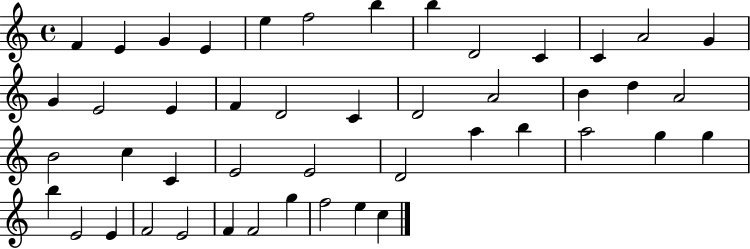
X:1
T:
M:C
L:1/8
K:C
F2 E2 G2 E2 | e2 f4 b2 | b2 D4 C2 | C2 A4 G2 |
G2 E4 E2 | F2 D4 C2 | D4 A4 | B2 d2 A4 |
B4 c2 C2 | E4 E4 | D4 a2 b2 | a4 g2 g2 |
b2 E4 E2 | F4 E4 | F2 F4 g2 | f4 e2 c2 |]